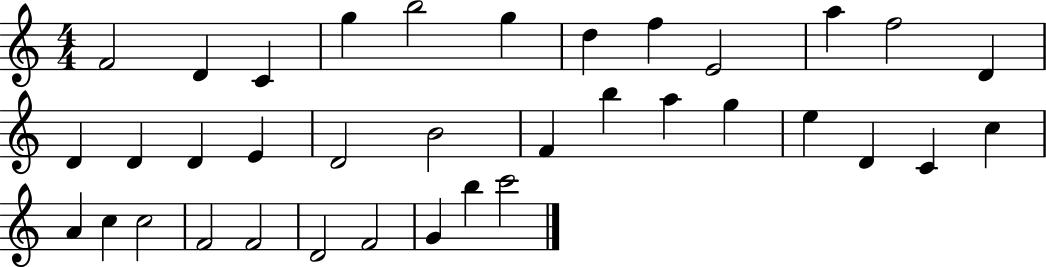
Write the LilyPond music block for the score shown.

{
  \clef treble
  \numericTimeSignature
  \time 4/4
  \key c \major
  f'2 d'4 c'4 | g''4 b''2 g''4 | d''4 f''4 e'2 | a''4 f''2 d'4 | \break d'4 d'4 d'4 e'4 | d'2 b'2 | f'4 b''4 a''4 g''4 | e''4 d'4 c'4 c''4 | \break a'4 c''4 c''2 | f'2 f'2 | d'2 f'2 | g'4 b''4 c'''2 | \break \bar "|."
}